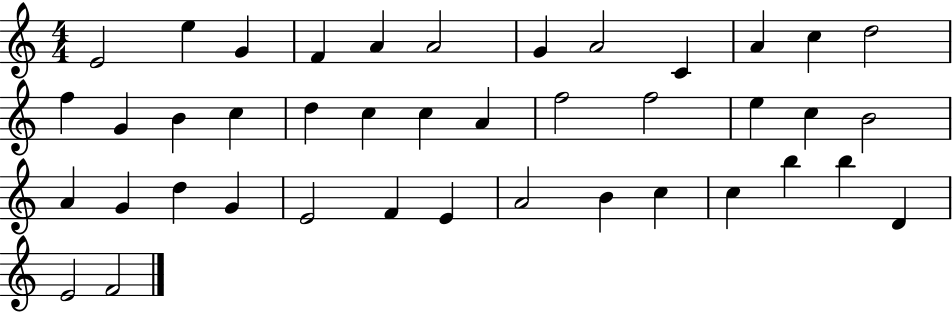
E4/h E5/q G4/q F4/q A4/q A4/h G4/q A4/h C4/q A4/q C5/q D5/h F5/q G4/q B4/q C5/q D5/q C5/q C5/q A4/q F5/h F5/h E5/q C5/q B4/h A4/q G4/q D5/q G4/q E4/h F4/q E4/q A4/h B4/q C5/q C5/q B5/q B5/q D4/q E4/h F4/h